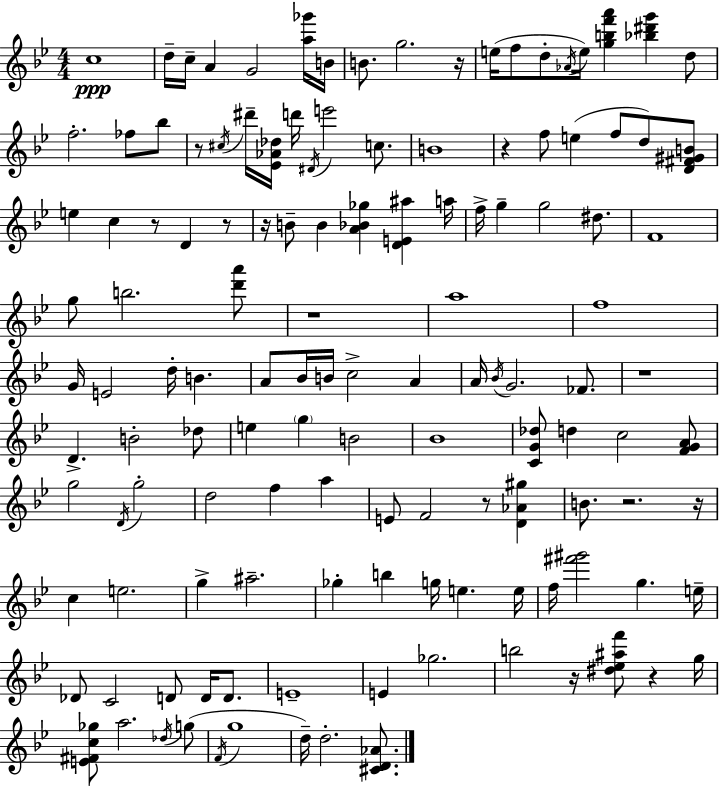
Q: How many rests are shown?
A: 13